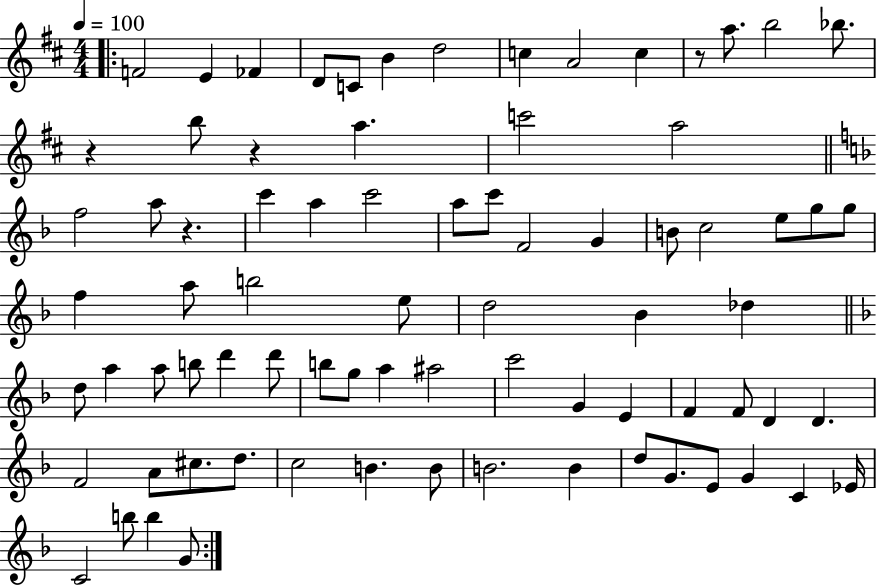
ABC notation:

X:1
T:
M:4/4
L:1/8
Q:1/4=100
K:D
|: =F4 E2 _F2 | D =C B2 d4 | =c2 A4 =c2 | z a3/2 b4 _b3/2 |
z2 b z2 a3 | =c'4 a4 ||
K:Dm
f4 a z3 | c'2 a2 c'4 | a c' F4 G2 | =B c4 e g g |
f2 a =b4 e | d4 B2 _d2 ||
K:F
d a2 a =b d'2 d' | =b g a2 ^a4 | c'4 G2 E2 | F2 F D2 D3 |
F4 A ^c3/2 d3/2 | c4 =B3 =B | =B6 =B2 | d G3/2 E G2 C2 _E/2 |
C4 =b =b2 G :|